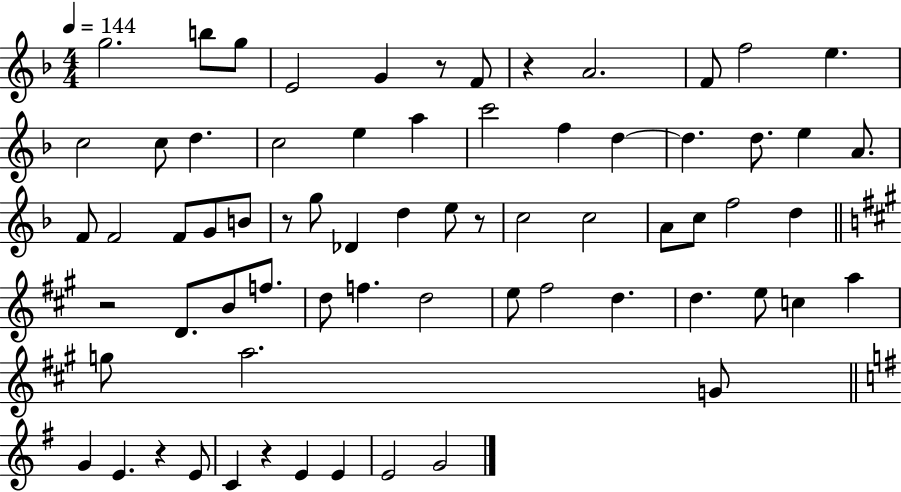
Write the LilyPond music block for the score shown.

{
  \clef treble
  \numericTimeSignature
  \time 4/4
  \key f \major
  \tempo 4 = 144
  g''2. b''8 g''8 | e'2 g'4 r8 f'8 | r4 a'2. | f'8 f''2 e''4. | \break c''2 c''8 d''4. | c''2 e''4 a''4 | c'''2 f''4 d''4~ | d''4. d''8. e''4 a'8. | \break f'8 f'2 f'8 g'8 b'8 | r8 g''8 des'4 d''4 e''8 r8 | c''2 c''2 | a'8 c''8 f''2 d''4 | \break \bar "||" \break \key a \major r2 d'8. b'8 f''8. | d''8 f''4. d''2 | e''8 fis''2 d''4. | d''4. e''8 c''4 a''4 | \break g''8 a''2. g'8 | \bar "||" \break \key g \major g'4 e'4. r4 e'8 | c'4 r4 e'4 e'4 | e'2 g'2 | \bar "|."
}